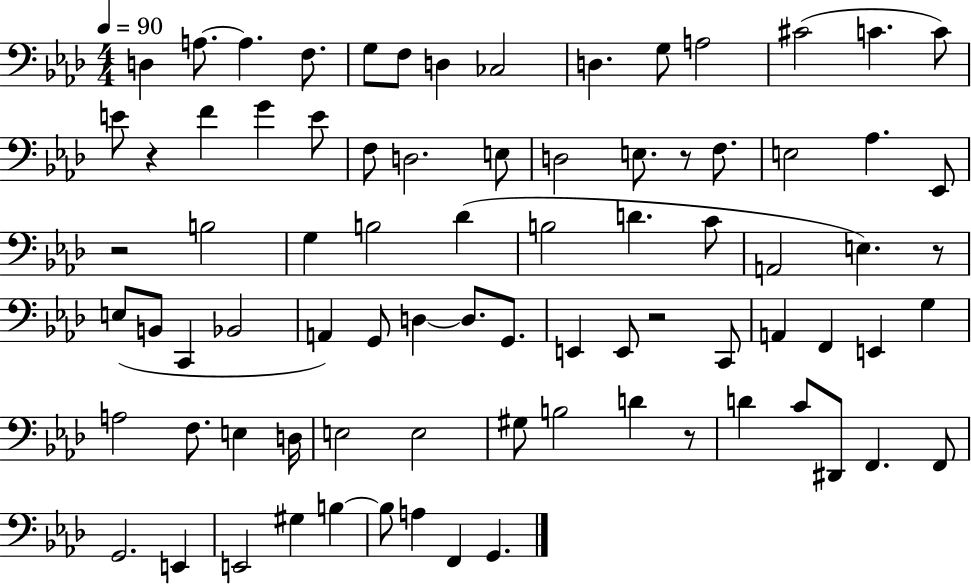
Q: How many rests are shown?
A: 6